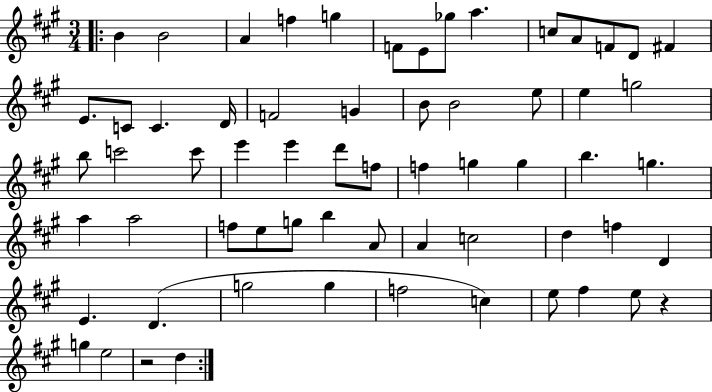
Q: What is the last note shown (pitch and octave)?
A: D5